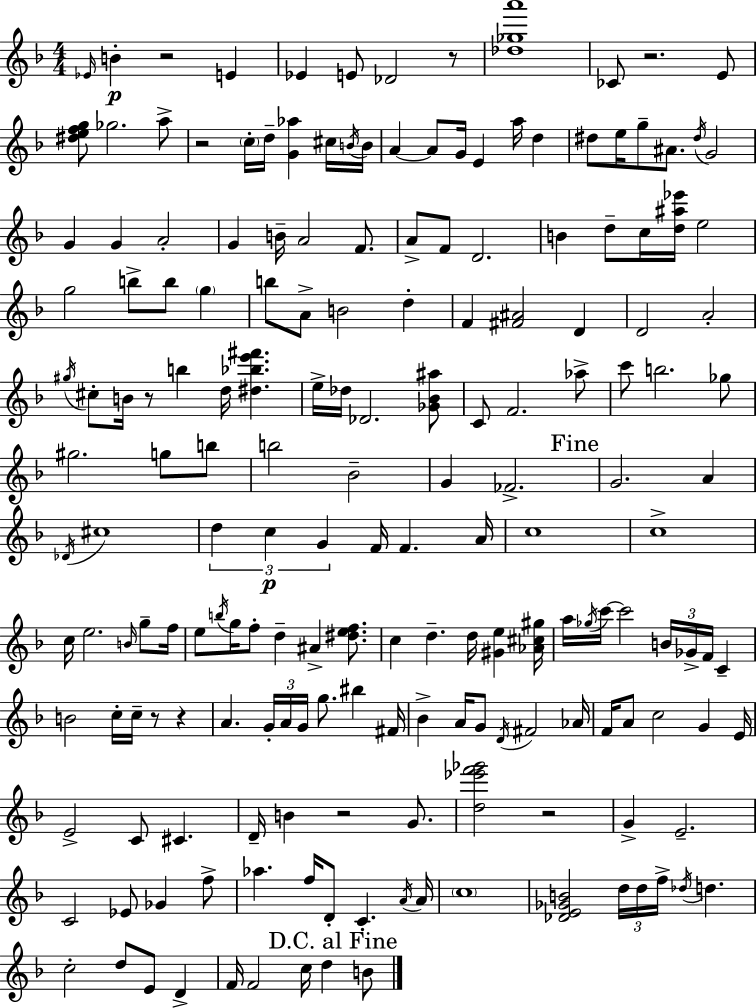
{
  \clef treble
  \numericTimeSignature
  \time 4/4
  \key d \minor
  \grace { ees'16 }\p b'4-. r2 e'4 | ees'4 e'8 des'2 r8 | <des'' ges'' a'''>1 | ces'8 r2. e'8 | \break <dis'' e'' f'' g''>8 ges''2. a''8-> | r2 \parenthesize c''16-. d''16-- <g' aes''>4 cis''16 \acciaccatura { b'16 } b'16 | a'4~ a'8 g'16 e'4 a''16 d''4 | dis''8 e''16 g''8-- ais'8. \acciaccatura { dis''16 } g'2 | \break g'4 g'4 a'2-. | g'4 b'16-- a'2 f'8. | a'8-> f'8 d'2. | b'4 d''8-- c''16 <d'' ais'' ees'''>16 e''2 | \break g''2 b''8-> b''8 \parenthesize g''4 | b''8 a'8-> b'2 d''4-. | f'4 <fis' ais'>2 d'4 | d'2 a'2-. | \break \acciaccatura { gis''16 } cis''8-. b'16 r8 b''4 d''16 <dis'' bes'' e''' fis'''>4. | e''16-> des''16 des'2. <ges' bes' ais''>8 | c'8 f'2. aes''8-> | c'''8 b''2. ges''8 | \break gis''2. g''8 b''8 | b''2 bes'2-- | g'4 fes'2.-> | \once \override Score.RehearsalMark.break-visibility = #begin-of-line-invisible \once \override Score.RehearsalMark.self-alignment-X = #RIGHT \mark "Fine" g'2. a'4 | \break \acciaccatura { des'16 } cis''1 | \tuplet 3/2 { d''4 c''4\p g'4 } f'16 f'4. a'16 | c''1 | c''1-> | \break c''16 e''2. \grace { b'16 } g''8-- f''16 | e''8 \acciaccatura { b''16 } g''16 f''8-. d''4-- ais'4-> <dis'' e'' f''>8. | c''4 d''4.-- d''16 <gis' e''>4 <aes' cis'' gis''>16 | a''16 \acciaccatura { ges''16 } c'''16~ c'''2 \tuplet 3/2 { b'16 ges'16-> f'16 } c'4-- | \break b'2 c''16-. c''16-- r8 r4 | a'4. \tuplet 3/2 { g'16-. a'16 g'16 } g''8. bis''4 fis'16 | bes'4-> a'16 g'8 \acciaccatura { d'16 } fis'2 aes'16 | f'16 a'8 c''2 g'4 e'16 | \break e'2-> c'8 cis'4. | d'16-- b'4 r2 g'8. | <d'' ees''' f''' ges'''>2 r2 | g'4-> e'2.-- | \break c'2 ees'8 ges'4 f''8-> | aes''4. f''16 d'8-. c'4.-. \acciaccatura { a'16 } a'16 | \parenthesize c''1 | <des' e' ges' b'>2 \tuplet 3/2 { d''16 d''16 f''16-> } \acciaccatura { des''16 } d''4. | \break c''2-. d''8 e'8 d'4-> | f'16 f'2 c''16 d''4 b'8 | \once \override Score.RehearsalMark.break-visibility = #begin-of-line-invisible \once \override Score.RehearsalMark.self-alignment-X = #RIGHT \mark "D.C. al Fine" \bar "|."
}